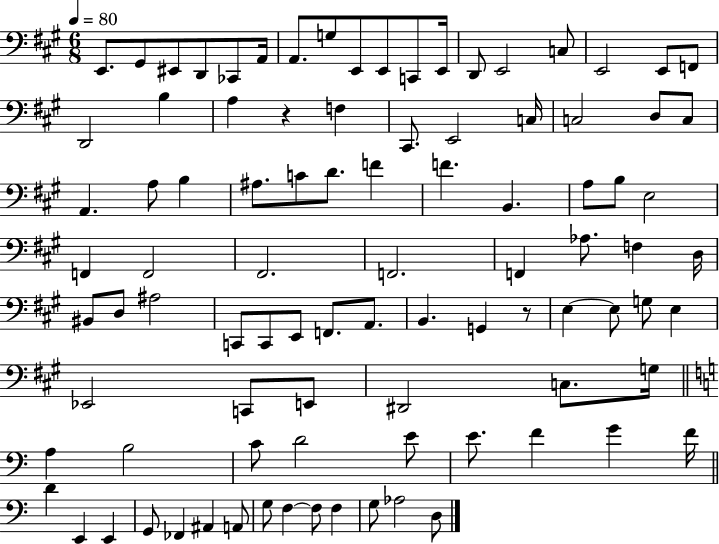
X:1
T:
M:6/8
L:1/8
Q:1/4=80
K:A clef=bass
E,,3/2 G,, ^E,, D,, _C,, A,,/2 | A,,3/2 =G, E,, E,, =C,, E,,/2 | D,, E,,4 =C, | E,,4 E,, =F,, |
D,,4 B,2 | A,2 z2 =F,2 | C,,3/2 E,,4 =C,/2 | =C,4 D, =C, |
A,,3 A, B,2 | ^A,3/2 =C D3/2 =F2 | =F3 B,,3 | A, B, E,4 |
=F,,2 =F,,4 | F,,6 | =F,,6 | =F,,2 _A,3/2 =F,2 D,/2 |
^B,, D, ^A,4 | =C,, =C,, E,, =F,,3/2 A,,3/2 | B,,3 =G,,2 z | E,2- E, =G, E,2 |
_E,,4 =C,, =E,, | ^D,,4 =C,3/2 =G,/2 ||
K:C clef=bass
A,2 B,4 | C D4 E | E3/2 F2 G2 F/2 ||
K:C clef=bass
D2 E,,2 E,,2 | G,, _F,,2 ^A,,2 =A,, | G, F,2- F, F,2 | G, _A,4 D, |]